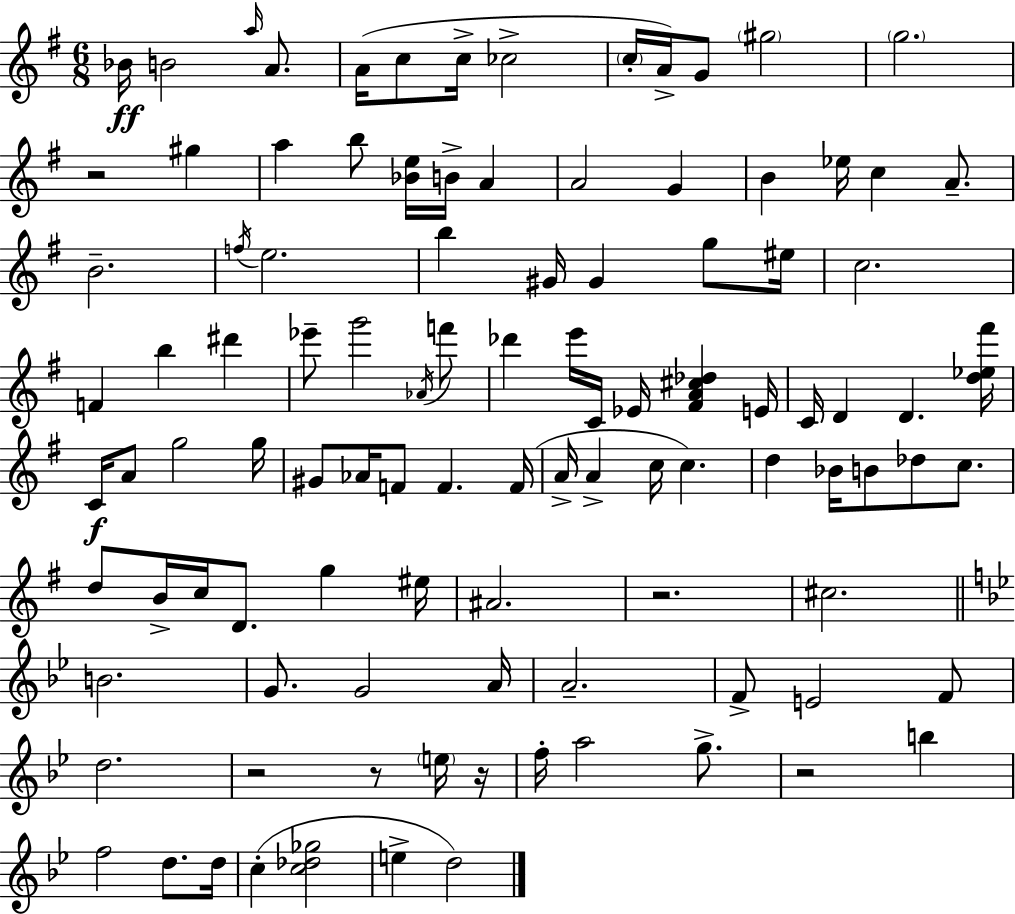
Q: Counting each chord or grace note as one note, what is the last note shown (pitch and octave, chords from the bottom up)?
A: D5